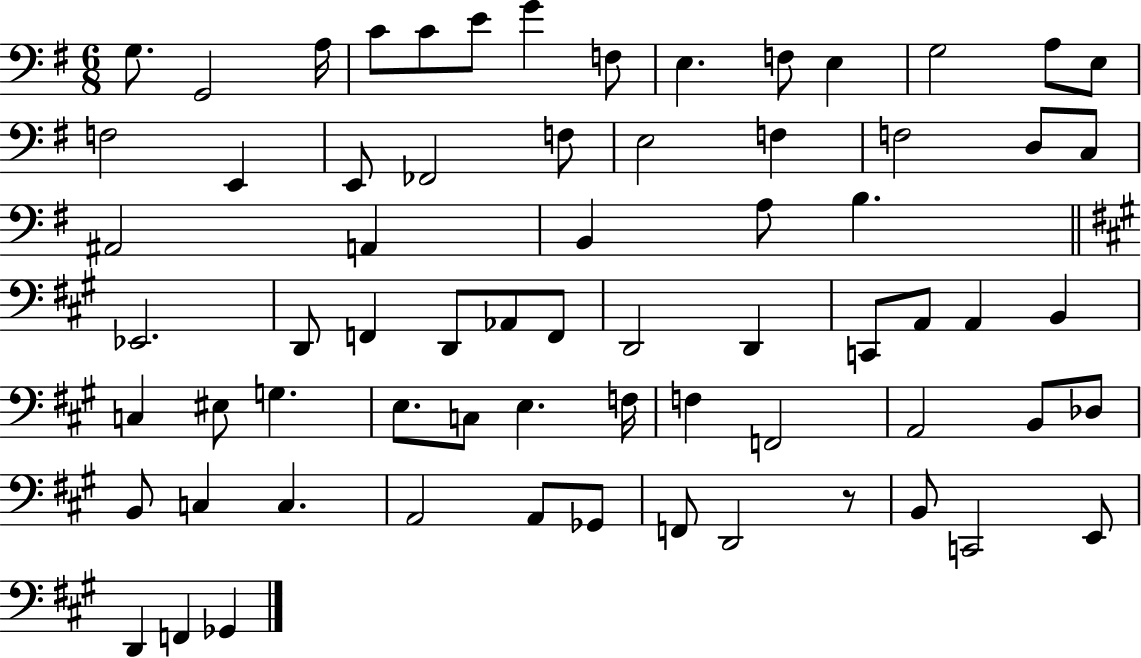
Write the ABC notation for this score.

X:1
T:
M:6/8
L:1/8
K:G clef=bass
G,3/2 G,,4 A,/2 | C C E G2 =F, | E,3 =F, E,2 | G,4 A, E, |
=F,4 E,,2 | E,, _F,,4 =F, | E,4 =F,2 | =F,4 D, C, |
^A,,4 =A,,2 | B,,2 A, B,3 ||
K:A clef=bass
_E,,6 | D,, =F,,2 D,, _A,, =F,, | D,,4 D,,2 | =C,, A,, A,,2 B,,2 |
=C,2 ^E, =G,3 | E,3/2 =C, E,3 =F,/2 | =F,2 =F,,4 | A,,4 B,, _D, |
B,, =C,2 =C,3 | A,,4 A,, _G,, | =F,, D,,4 z | B,, =C,,4 E,, |
D,,2 =F,,2 _G,,2 |]